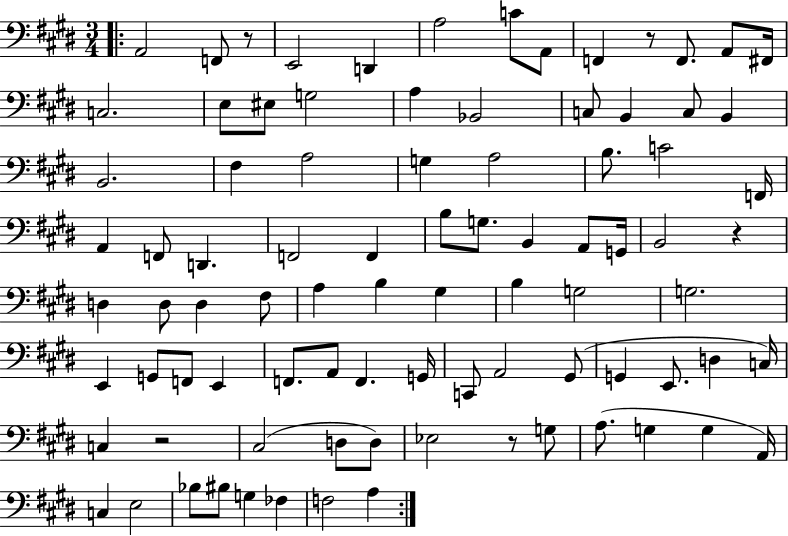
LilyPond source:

{
  \clef bass
  \numericTimeSignature
  \time 3/4
  \key e \major
  \repeat volta 2 { \bar ".|:" a,2 f,8 r8 | e,2 d,4 | a2 c'8 a,8 | f,4 r8 f,8. a,8 fis,16 | \break c2. | e8 eis8 g2 | a4 bes,2 | c8 b,4 c8 b,4 | \break b,2. | fis4 a2 | g4 a2 | b8. c'2 f,16 | \break a,4 f,8 d,4. | f,2 f,4 | b8 g8. b,4 a,8 g,16 | b,2 r4 | \break d4 d8 d4 fis8 | a4 b4 gis4 | b4 g2 | g2. | \break e,4 g,8 f,8 e,4 | f,8. a,8 f,4. g,16 | c,8 a,2 gis,8( | g,4 e,8. d4 c16) | \break c4 r2 | cis2( d8 d8) | ees2 r8 g8 | a8.( g4 g4 a,16) | \break c4 e2 | bes8 bis8 g4 fes4 | f2 a4 | }
}